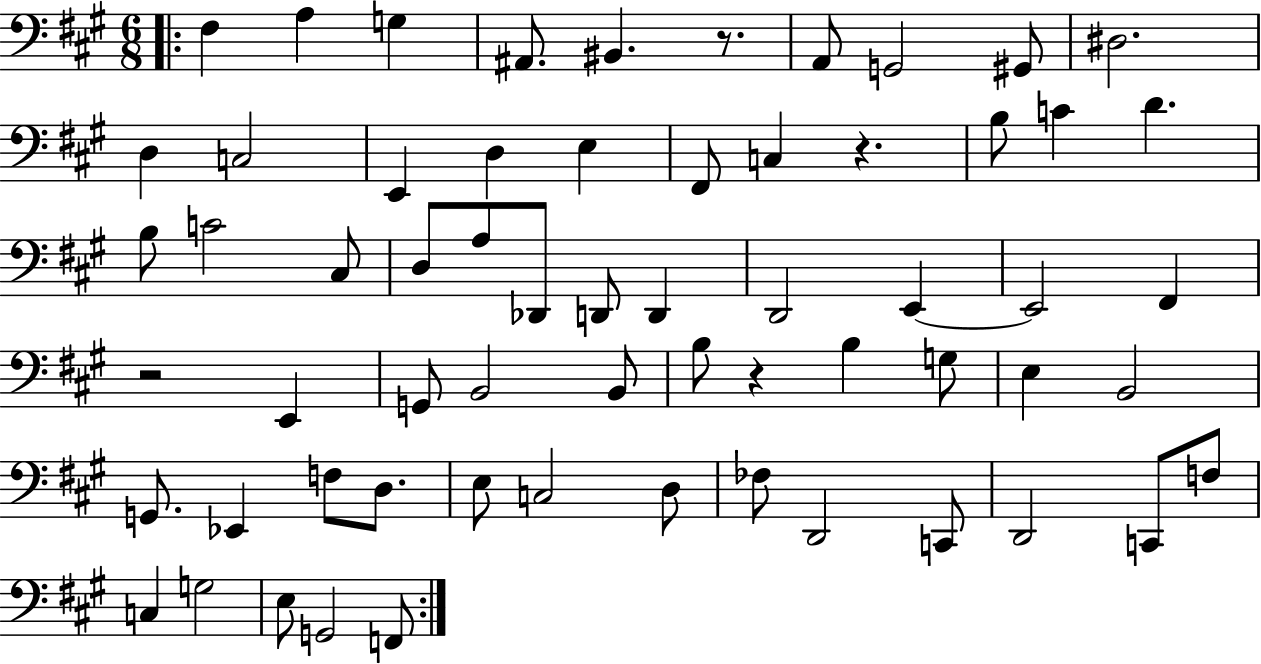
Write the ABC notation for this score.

X:1
T:
M:6/8
L:1/8
K:A clef=bass
|: F,2 A,2 =G,2 | ^A,,3/2 ^B,,3 z3/2 | A,, =G,,4 ^G,, | ^D,6 |
D,2 =C,4 | E,,2 D,2 E,2 | F,, =C,2 z3 | B, =C2 D3 |
B, =C4 ^C, | D, A, _D,, =D,, =D,,2 | D,,4 E,,2- | E,,4 F,,2 |
z4 E,,2 | =G,, B,,4 B,, | B, z2 B,2 =G, | E,2 B,,4 |
=G,,3/2 _E,,2 =F, D,3/2 | E, =C,4 D, | _F, D,,4 =C,, | D,,4 =C,, =F, |
=C,2 =G,4 | E, =G,,4 =F,, :|